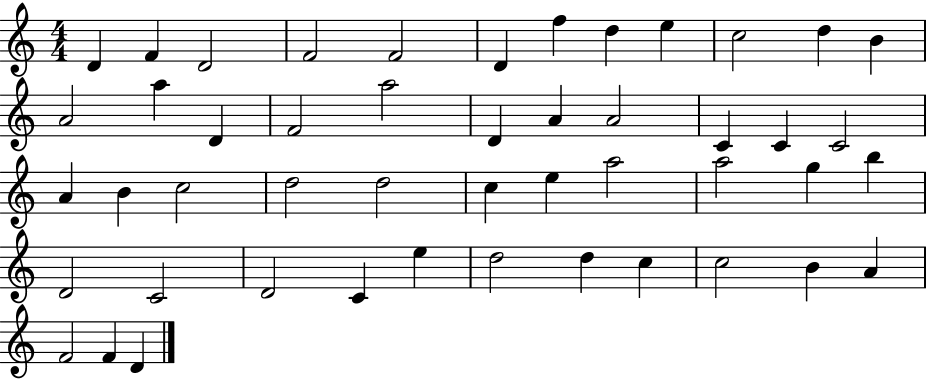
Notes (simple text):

D4/q F4/q D4/h F4/h F4/h D4/q F5/q D5/q E5/q C5/h D5/q B4/q A4/h A5/q D4/q F4/h A5/h D4/q A4/q A4/h C4/q C4/q C4/h A4/q B4/q C5/h D5/h D5/h C5/q E5/q A5/h A5/h G5/q B5/q D4/h C4/h D4/h C4/q E5/q D5/h D5/q C5/q C5/h B4/q A4/q F4/h F4/q D4/q